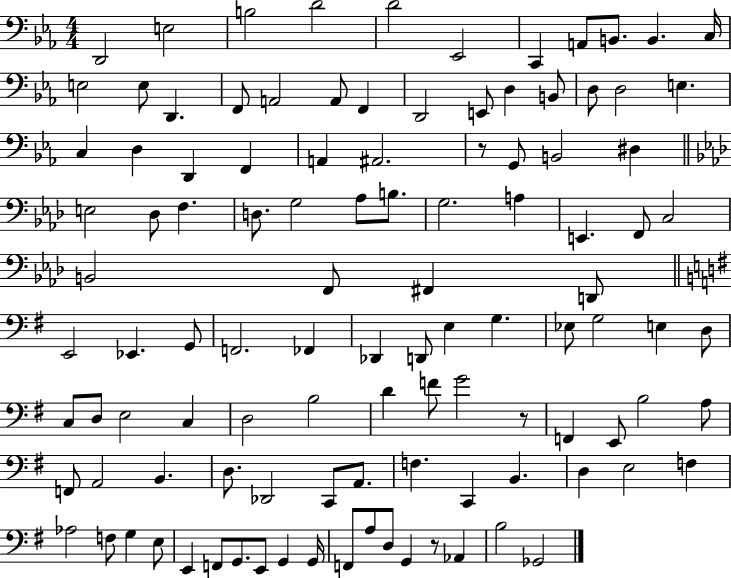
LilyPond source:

{
  \clef bass
  \numericTimeSignature
  \time 4/4
  \key ees \major
  d,2 e2 | b2 d'2 | d'2 ees,2 | c,4 a,8 b,8. b,4. c16 | \break e2 e8 d,4. | f,8 a,2 a,8 f,4 | d,2 e,8 d4 b,8 | d8 d2 e4. | \break c4 d4 d,4 f,4 | a,4 ais,2. | r8 g,8 b,2 dis4 | \bar "||" \break \key aes \major e2 des8 f4. | d8. g2 aes8 b8. | g2. a4 | e,4. f,8 c2 | \break b,2 f,8 fis,4 d,8 | \bar "||" \break \key g \major e,2 ees,4. g,8 | f,2. fes,4 | des,4 d,8 e4 g4. | ees8 g2 e4 d8 | \break c8 d8 e2 c4 | d2 b2 | d'4 f'8 g'2 r8 | f,4 e,8 b2 a8 | \break f,8 a,2 b,4. | d8. des,2 c,8 a,8. | f4. c,4 b,4. | d4 e2 f4 | \break aes2 f8 g4 e8 | e,4 f,8 g,8. e,8 g,4 g,16 | f,8 a8 d8 g,4 r8 aes,4 | b2 ges,2 | \break \bar "|."
}